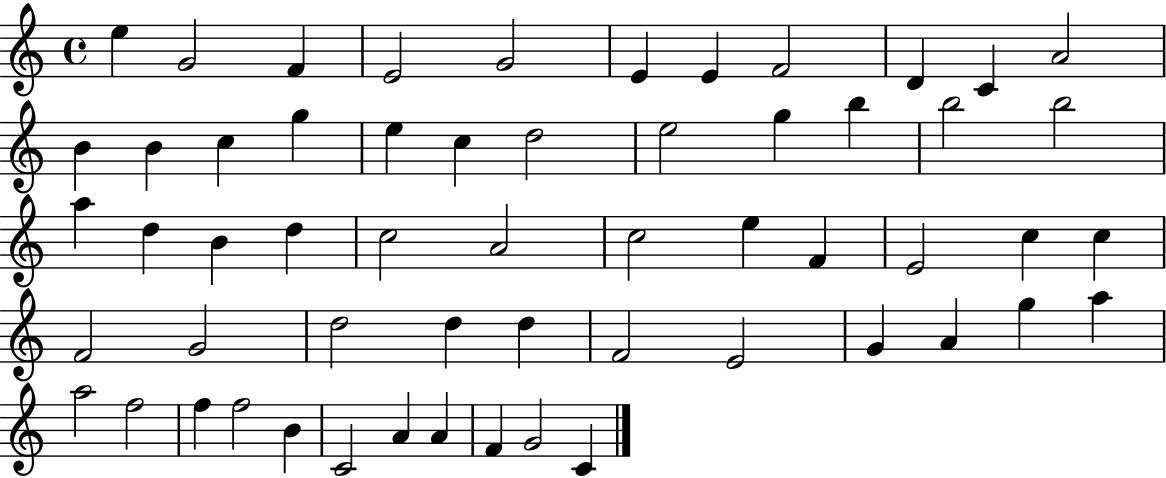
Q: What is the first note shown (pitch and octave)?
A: E5